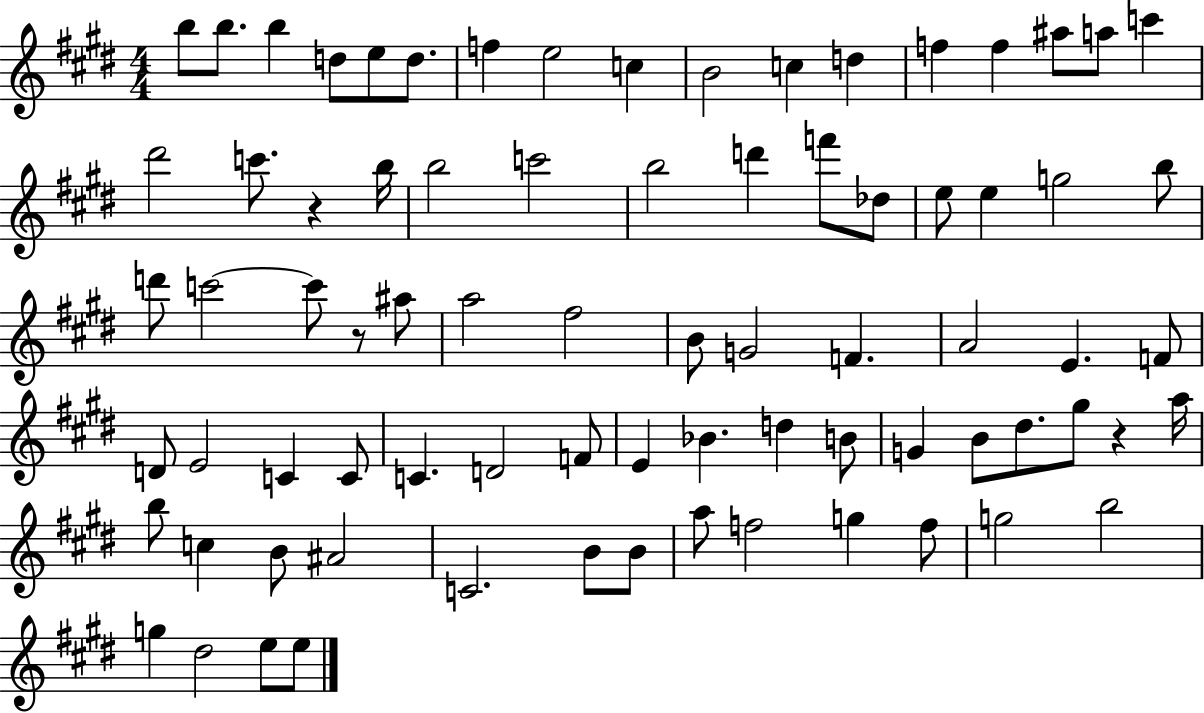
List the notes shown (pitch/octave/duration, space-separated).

B5/e B5/e. B5/q D5/e E5/e D5/e. F5/q E5/h C5/q B4/h C5/q D5/q F5/q F5/q A#5/e A5/e C6/q D#6/h C6/e. R/q B5/s B5/h C6/h B5/h D6/q F6/e Db5/e E5/e E5/q G5/h B5/e D6/e C6/h C6/e R/e A#5/e A5/h F#5/h B4/e G4/h F4/q. A4/h E4/q. F4/e D4/e E4/h C4/q C4/e C4/q. D4/h F4/e E4/q Bb4/q. D5/q B4/e G4/q B4/e D#5/e. G#5/e R/q A5/s B5/e C5/q B4/e A#4/h C4/h. B4/e B4/e A5/e F5/h G5/q F5/e G5/h B5/h G5/q D#5/h E5/e E5/e